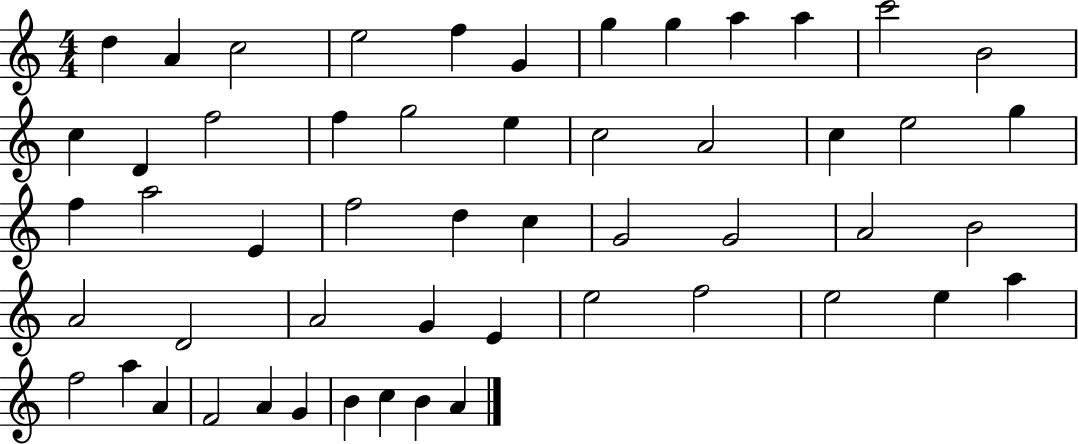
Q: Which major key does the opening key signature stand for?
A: C major